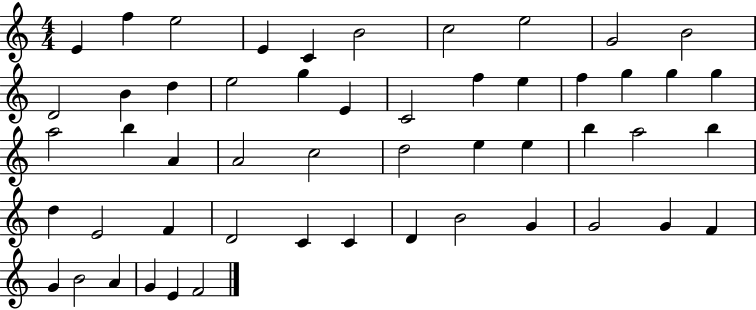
E4/q F5/q E5/h E4/q C4/q B4/h C5/h E5/h G4/h B4/h D4/h B4/q D5/q E5/h G5/q E4/q C4/h F5/q E5/q F5/q G5/q G5/q G5/q A5/h B5/q A4/q A4/h C5/h D5/h E5/q E5/q B5/q A5/h B5/q D5/q E4/h F4/q D4/h C4/q C4/q D4/q B4/h G4/q G4/h G4/q F4/q G4/q B4/h A4/q G4/q E4/q F4/h